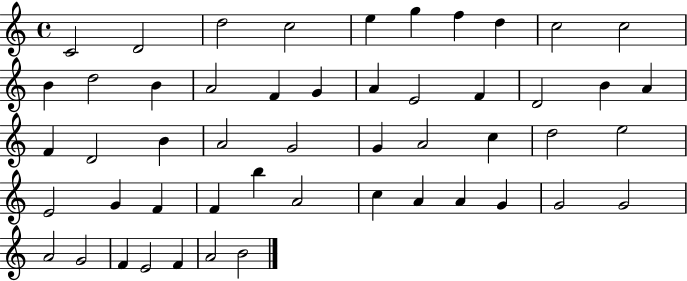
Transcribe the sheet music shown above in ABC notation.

X:1
T:
M:C
L:1/8
K:C
C4 D4 | d4 c4 | e2 g2 f2 d2 | c4 c4 |
B2 d4 B2 | A4 F2 G2 | A2 E4 F2 | D4 B2 A2 |
F2 D4 B2 | A4 G4 | G2 A4 c2 | d4 e4 |
E4 G2 F2 | F2 b2 A4 | c2 A2 A2 G2 | G4 G4 |
A4 G4 | F2 E4 F2 | A4 B4 |]